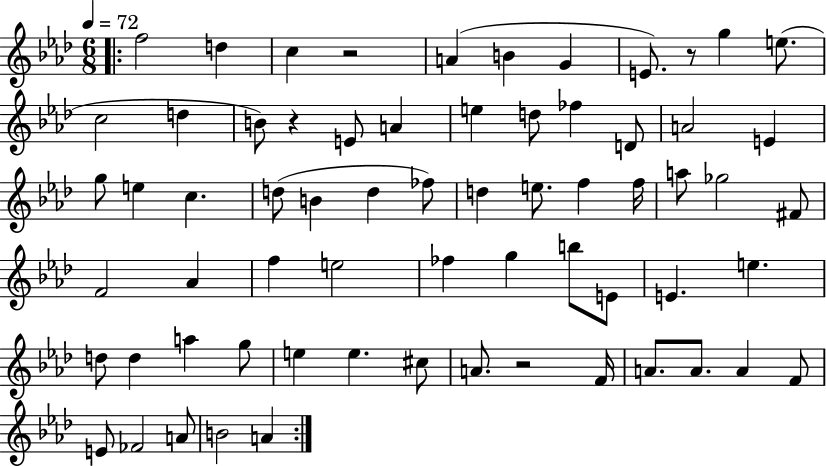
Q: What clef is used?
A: treble